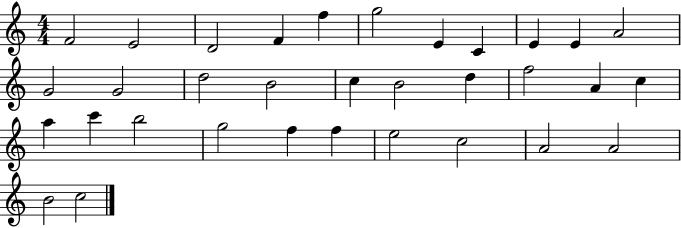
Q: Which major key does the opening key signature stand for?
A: C major